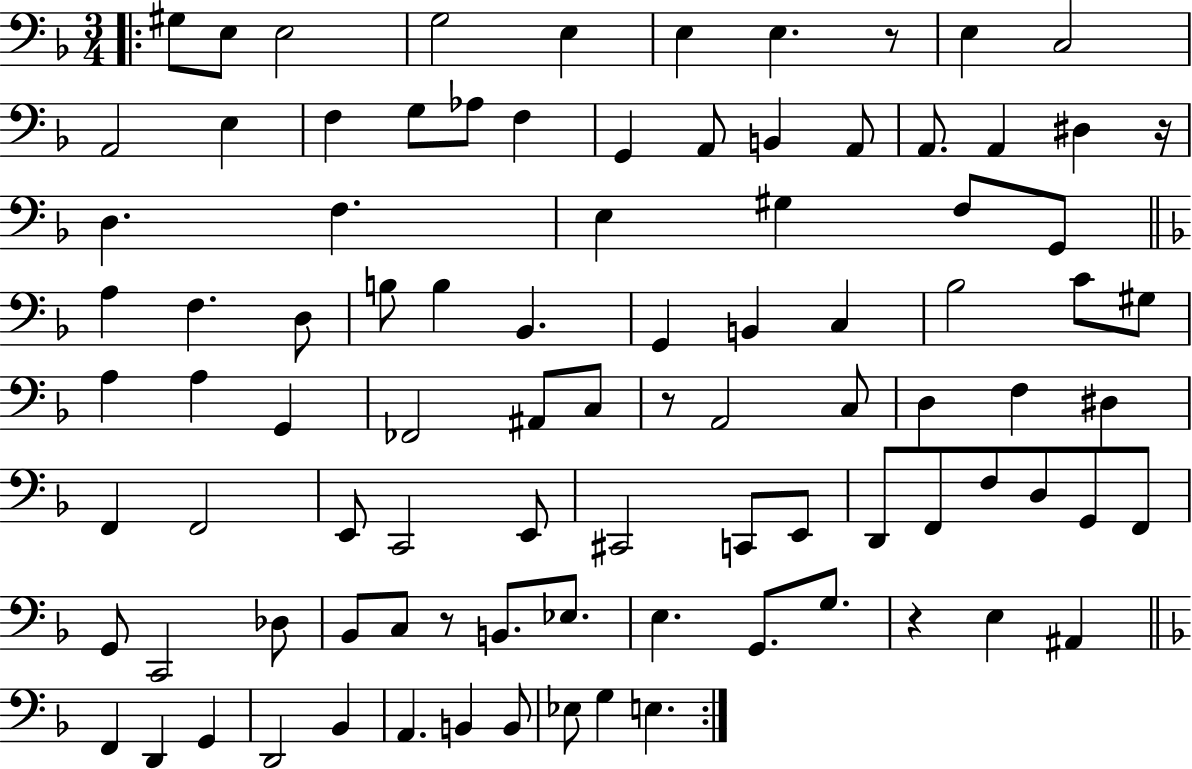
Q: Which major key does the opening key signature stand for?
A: F major